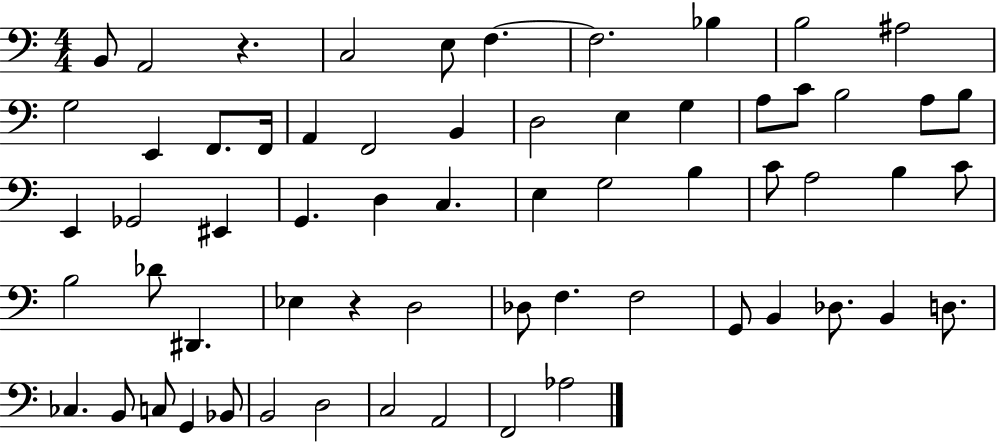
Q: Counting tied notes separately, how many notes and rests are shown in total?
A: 63